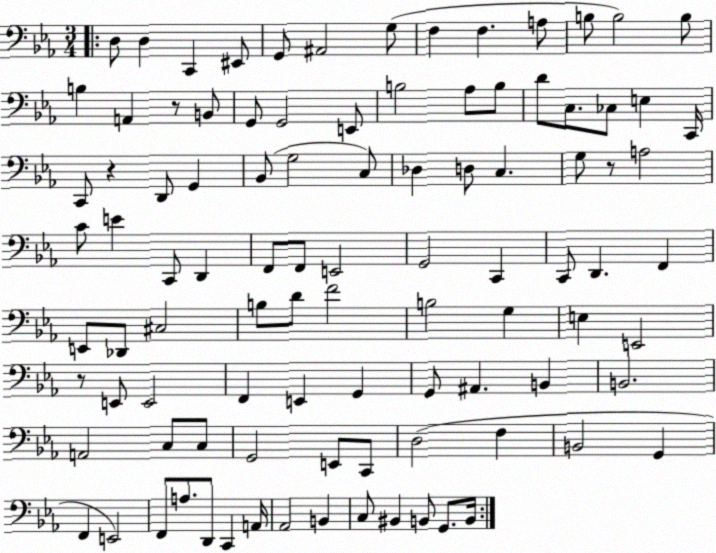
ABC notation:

X:1
T:
M:3/4
L:1/8
K:Eb clef=bass
|: D, D,2 C,,2 ^E,, | G,, ^A,,4 (G, | F,2 F,3 =A, | =B, =B,4) =B, |
=B,2 =A,,2 z =B,, | G,, G,,4 =E,, | =B,4 A, =B, | D C,3/2 _C, =E,2 =C,,/2 |
C,, z2 D,, G,,2 | (B,, G,4 C,) | _D,2 =D, C,3 | G, z =A,4 |
C =E2 C,, D,,2 | F,, F,, =E,,4 | G,,4 C,,2 | C,, D,,3 F,,2 |
=E,, _D,, ^C,4 | =B, D F4 | =B,4 G,2 | =E,2 =E,,4 |
z =E,, =E,,4 | F,,2 =E,,2 G,,2 | G,, ^A,,3 =B,,2 | =B,,6 |
=A,,4 C, C, | G,,4 =E,, C,, | (D,4 F,2 | =B,,4 G,,2 |
F,,2 =E,,4) | F,, =A,3/2 D,, C,,2 =A,,/2 | A,,4 =B,,2 | C, ^B,,2 =B,, G,,3/2 =B,,/2 :|